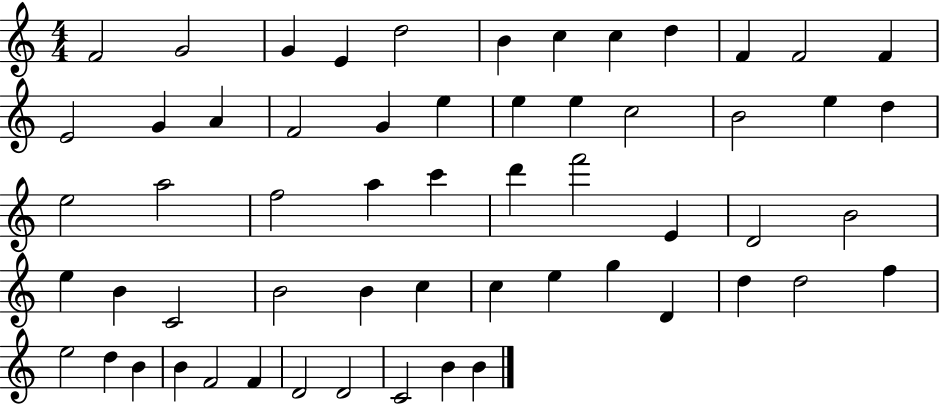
X:1
T:
M:4/4
L:1/8
K:C
F4 G4 | G2 E2 d4 | B2 c2 c2 d2 | F2 F4 F2 |
E4 G2 A2 | F4 G2 e2 | e2 e2 c4 | B4 e2 d2 |
e4 a4 | f4 a2 c'2 | d'2 f'4 E2 | D4 B4 |
e2 B2 C4 | B4 B2 c2 | c2 e2 g2 D2 | d2 d4 f2 |
e4 d2 B2 | B2 F4 F2 | D4 D4 | C4 B2 B2 |]